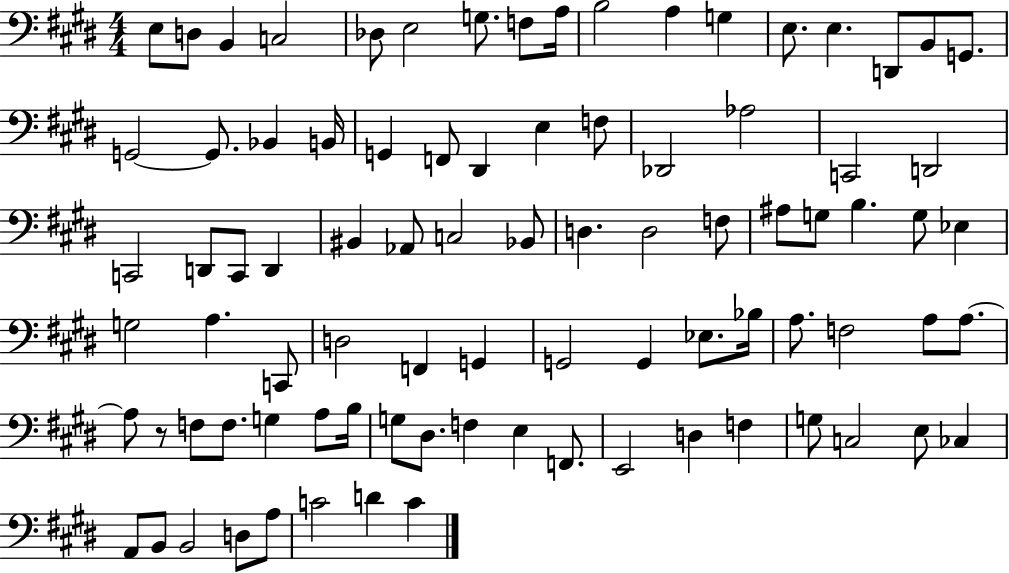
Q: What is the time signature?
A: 4/4